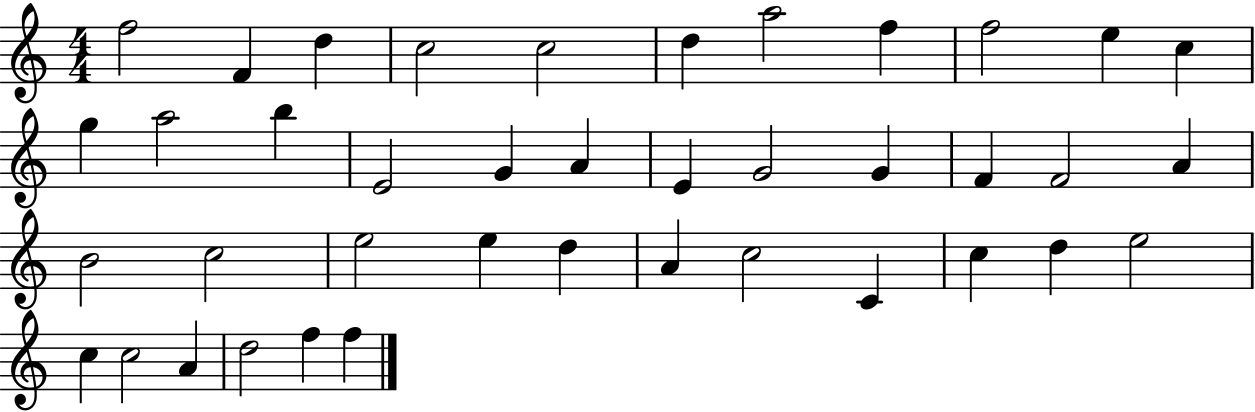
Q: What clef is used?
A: treble